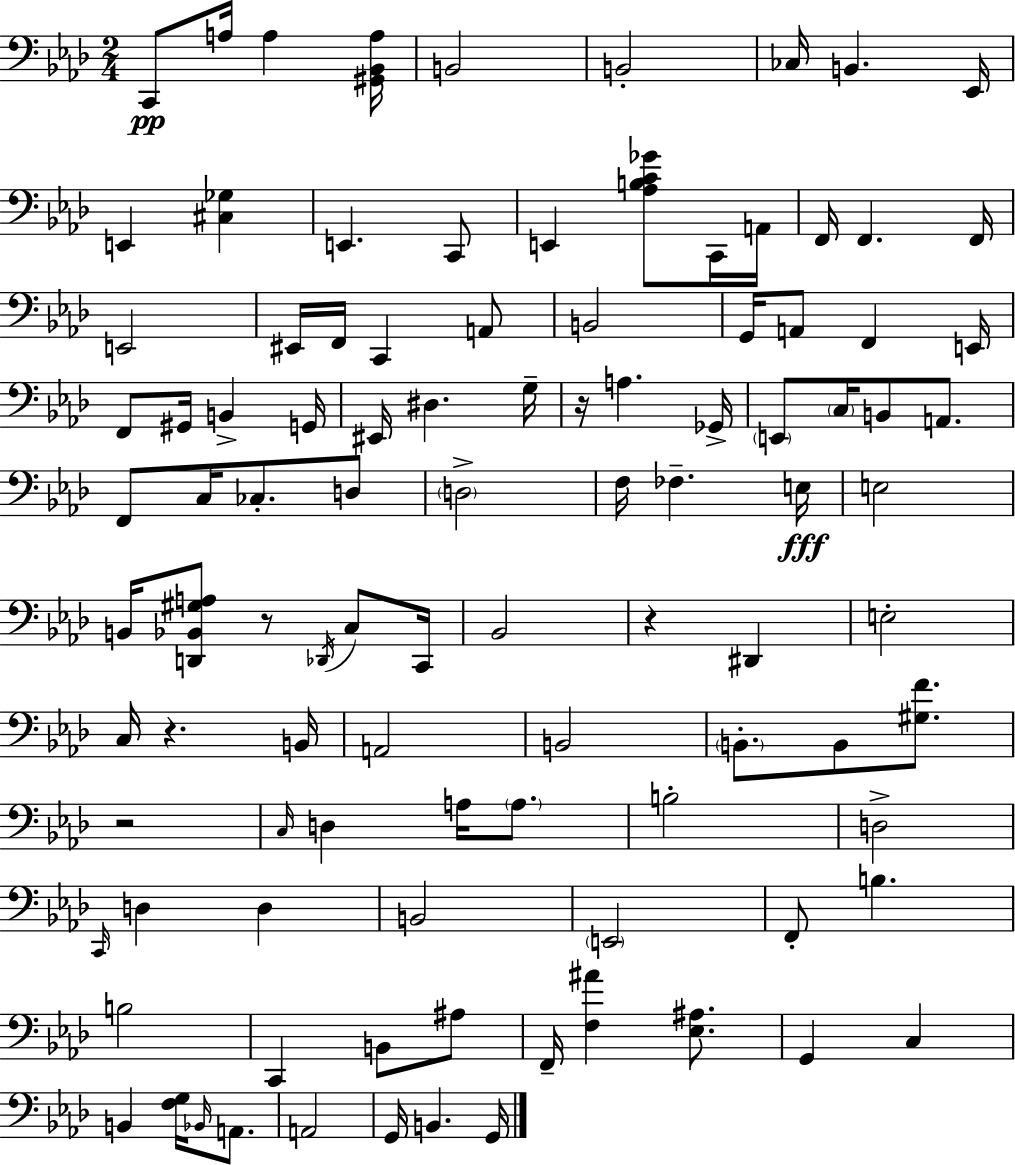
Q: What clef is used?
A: bass